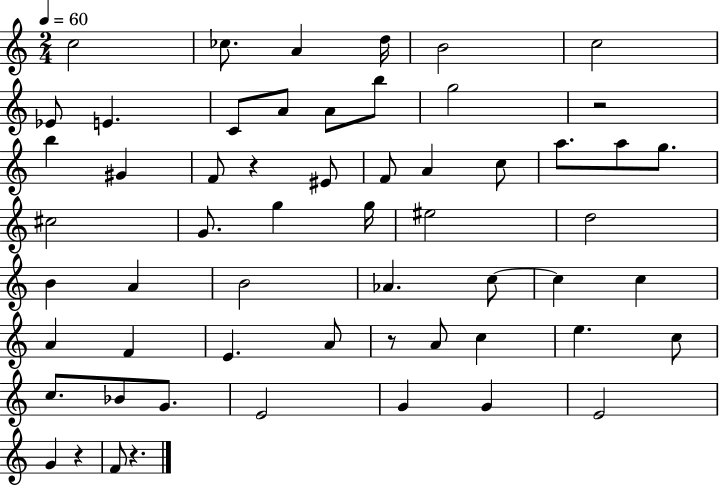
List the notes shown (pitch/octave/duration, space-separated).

C5/h Cb5/e. A4/q D5/s B4/h C5/h Eb4/e E4/q. C4/e A4/e A4/e B5/e G5/h R/h B5/q G#4/q F4/e R/q E#4/e F4/e A4/q C5/e A5/e. A5/e G5/e. C#5/h G4/e. G5/q G5/s E#5/h D5/h B4/q A4/q B4/h Ab4/q. C5/e C5/q C5/q A4/q F4/q E4/q. A4/e R/e A4/e C5/q E5/q. C5/e C5/e. Bb4/e G4/e. E4/h G4/q G4/q E4/h G4/q R/q F4/e R/q.